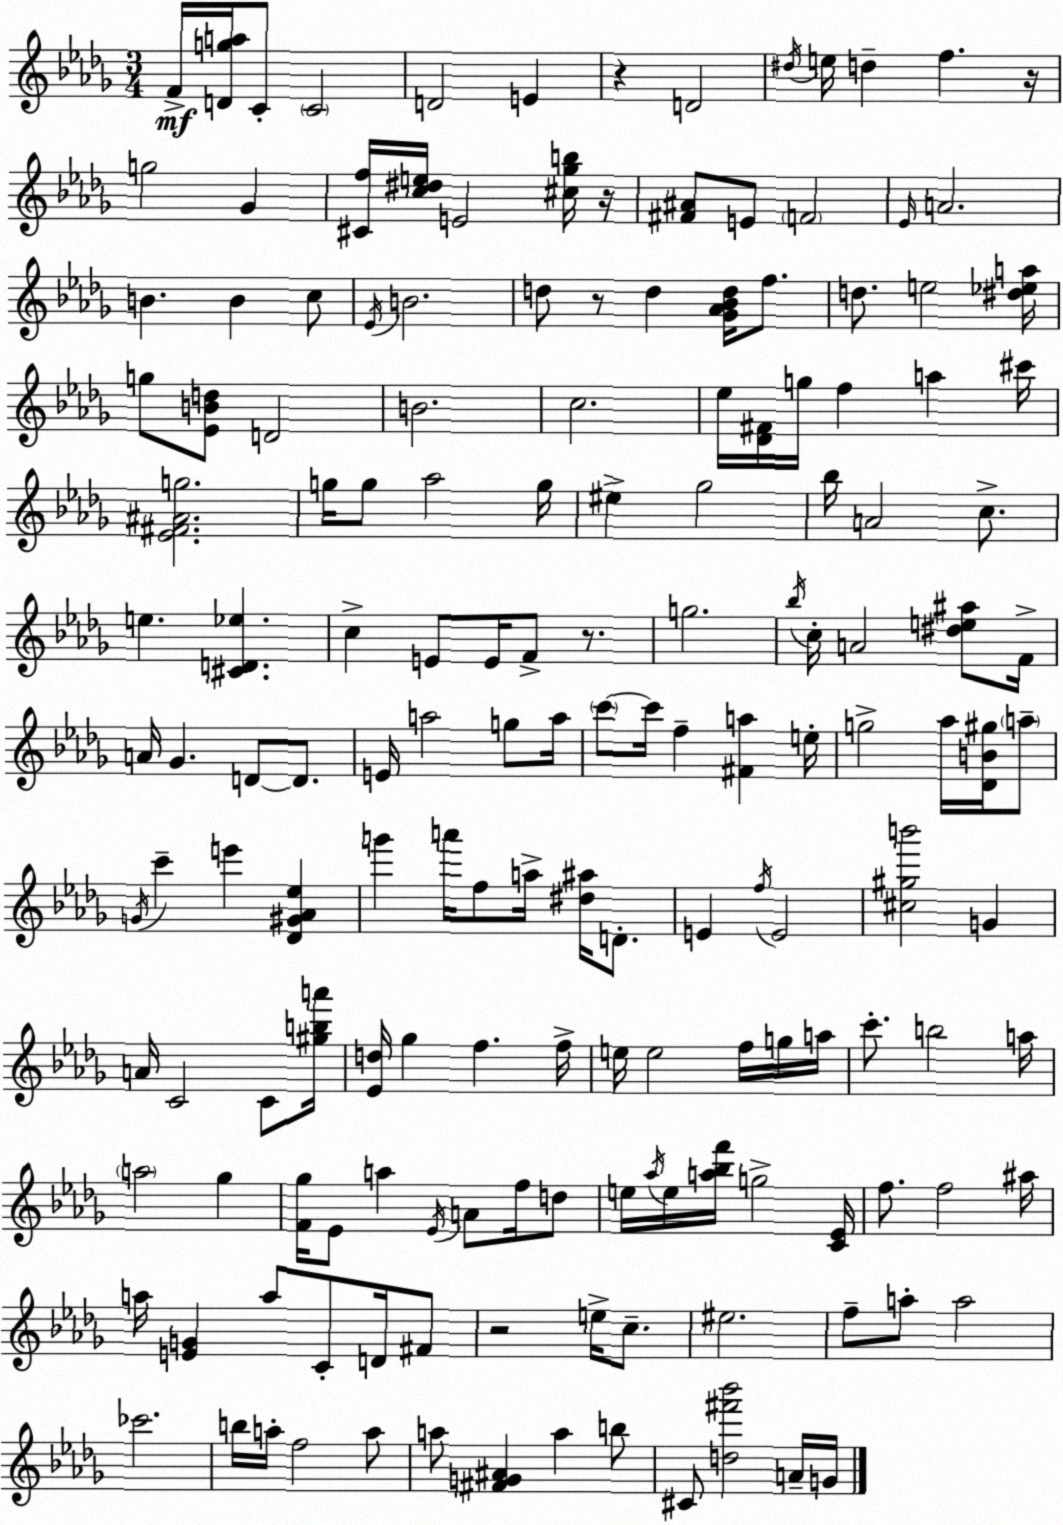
X:1
T:
M:3/4
L:1/8
K:Bbm
!mf!!accent!F/2 [=D=g=a]/2 .C C4 | =D4 =E2 | z2 =D4 | {/^d/2} =e/2 !tenuto!=d2 f3 z/2 |
=g4 _G2 | [^Cf]/2 [=c^d=e]/2 =E4 [^cg=b]/2 z/2 | [^F^A] =E =F4 | {E/2} =A6 |
=B3 =B2 c | {/E/2} =B6 | =d z =d2 [GAB=d]/2 f3/2 | =d3/2 =e4 [^d_e=a]/2 |
=g [E=B=d] =D4 | =B6 | c6 | e/2 [D^F]/2 =g/2 =f2 =a2 ^c'/2 |
[E^F^A=g]6 | =g/2 =g a4 =g/2 | !accent!^e2 g4 | b/2 =A4 !accent!c3/2 |
=e3 [^C=D_e]3 | !accent!c2 =E =E/2 !accent!F z3/2 | =g6 | {/b/2} .c/2 =A4 [^d=e^a] !accent!F/2 |
=A/2 G3 =D- =D3/2 | =E/2 =a4 =g =a/2 | c'- c'/2 !tenuto!f2 [^F=a]2 .=e/2 | !accent!=g4 a/2 [D=B^g]/2 !tenuto!=a |
{/=G/2} !tenuto!c'2 =e'2 [D^GA_e]2 | =g'2 =a'/2 f !accent!=a/2 [^d^a]/2 .=D3/2 | =E2 {/f/2} =E4 | [^c^g=b']4 =G2 |
=A/2 C4 C [^g=b=a']/2 | [E=d]/2 g2 f3 !accent!f/2 | =e/2 =e4 f/2 =g/2 =a/2 | .c'3/2 =b4 =a/2 |
=a4 g2 | [Fg]/2 E =a2 {/E/2} =A f/2 =d | =e/2 {/a/2} =e/2 [=abf']/2 !accent!=g4 [C_E]/2 | f3/2 f4 ^a/2 |
=a/2 [=E=G]2 =a .C =D/2 ^F | z4 !accent!=e/2 !tenuto!c3/2 | ^e6 | !tenuto!f .=a =a4 |
_c'6 | =b/2 .=a/2 f4 =a | =a [^F=G^A]2 =a2 =b | ^C [=d^f'b']4 !tenuto!=A/2 =G/2 |]